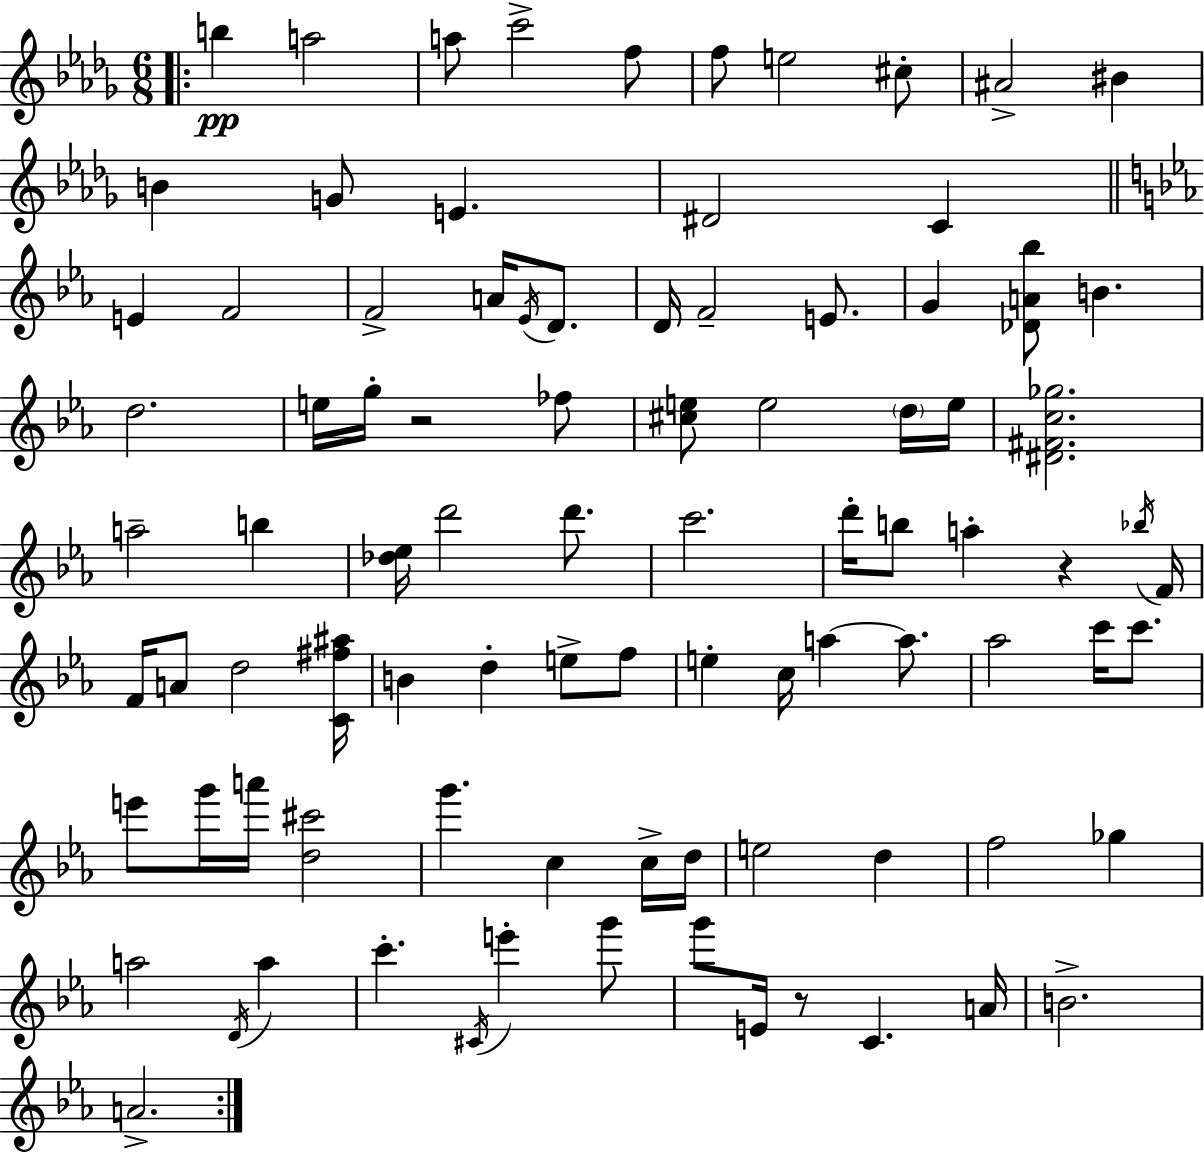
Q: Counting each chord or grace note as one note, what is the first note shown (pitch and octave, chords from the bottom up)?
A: B5